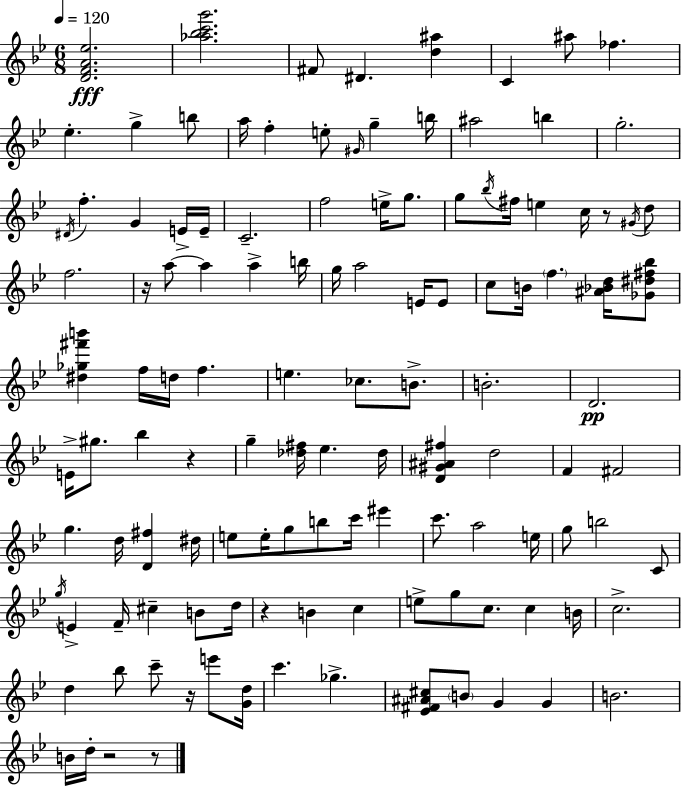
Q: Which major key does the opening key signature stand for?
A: Bb major